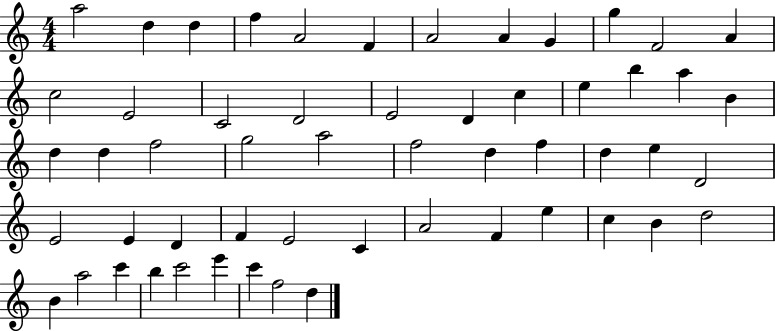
{
  \clef treble
  \numericTimeSignature
  \time 4/4
  \key c \major
  a''2 d''4 d''4 | f''4 a'2 f'4 | a'2 a'4 g'4 | g''4 f'2 a'4 | \break c''2 e'2 | c'2 d'2 | e'2 d'4 c''4 | e''4 b''4 a''4 b'4 | \break d''4 d''4 f''2 | g''2 a''2 | f''2 d''4 f''4 | d''4 e''4 d'2 | \break e'2 e'4 d'4 | f'4 e'2 c'4 | a'2 f'4 e''4 | c''4 b'4 d''2 | \break b'4 a''2 c'''4 | b''4 c'''2 e'''4 | c'''4 f''2 d''4 | \bar "|."
}